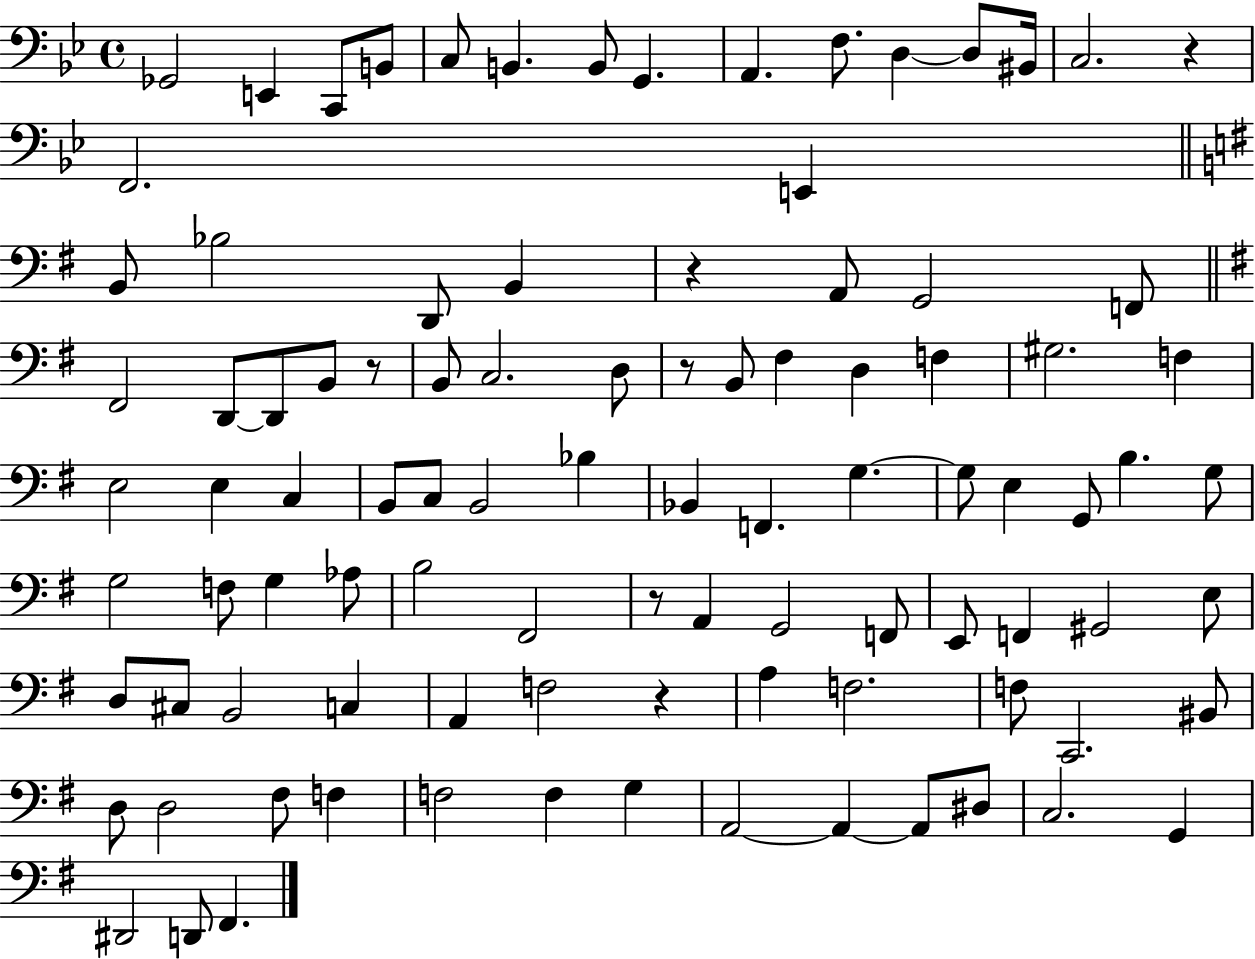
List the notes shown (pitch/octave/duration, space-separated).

Gb2/h E2/q C2/e B2/e C3/e B2/q. B2/e G2/q. A2/q. F3/e. D3/q D3/e B#2/s C3/h. R/q F2/h. E2/q B2/e Bb3/h D2/e B2/q R/q A2/e G2/h F2/e F#2/h D2/e D2/e B2/e R/e B2/e C3/h. D3/e R/e B2/e F#3/q D3/q F3/q G#3/h. F3/q E3/h E3/q C3/q B2/e C3/e B2/h Bb3/q Bb2/q F2/q. G3/q. G3/e E3/q G2/e B3/q. G3/e G3/h F3/e G3/q Ab3/e B3/h F#2/h R/e A2/q G2/h F2/e E2/e F2/q G#2/h E3/e D3/e C#3/e B2/h C3/q A2/q F3/h R/q A3/q F3/h. F3/e C2/h. B#2/e D3/e D3/h F#3/e F3/q F3/h F3/q G3/q A2/h A2/q A2/e D#3/e C3/h. G2/q D#2/h D2/e F#2/q.